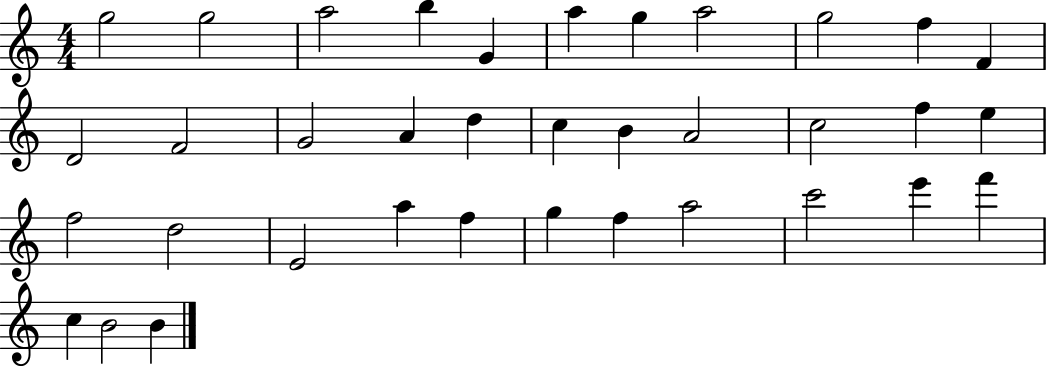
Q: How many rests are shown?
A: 0